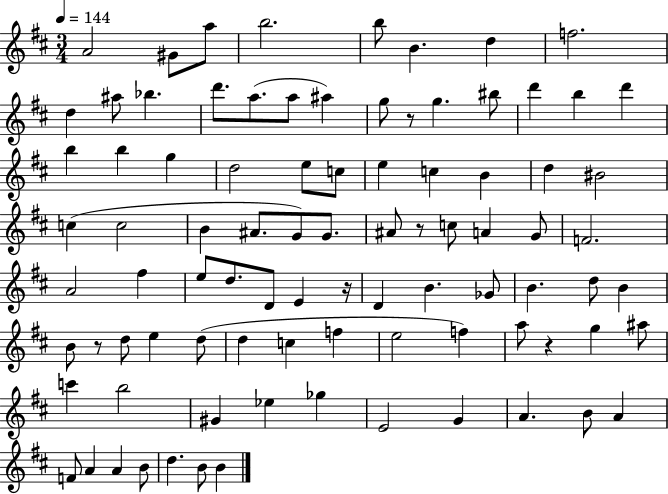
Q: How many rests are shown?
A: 5